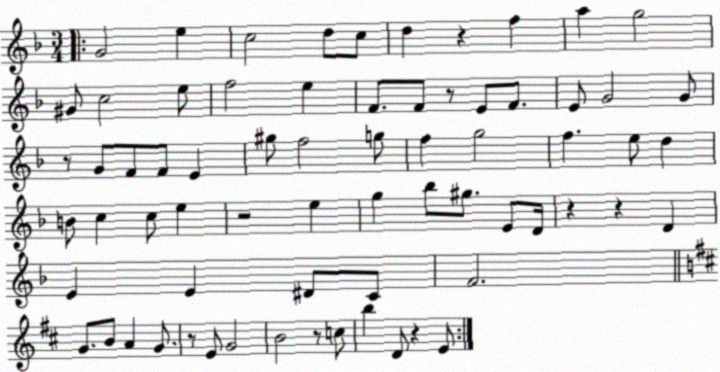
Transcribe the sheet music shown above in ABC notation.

X:1
T:
M:3/4
L:1/8
K:F
|: G4 e2 | c4 d c | d2 z2 f2 | a2 g4 |
^G c4 e | f4 e2 | F3/2 F z E F3/2 | E G4 G |
z G F F E2 | ^g f4 =g | f2 g4 | f3 e d2 |
=B c2 c e2 | z4 e2 | g2 b ^g3/2 E D/2 | z2 z2 D2 |
E2 E2 ^D C | F6 ||
K:D
G3/2 B A2 G3/2 | z E G4 | B4 z =c | b2 D z2 E :|